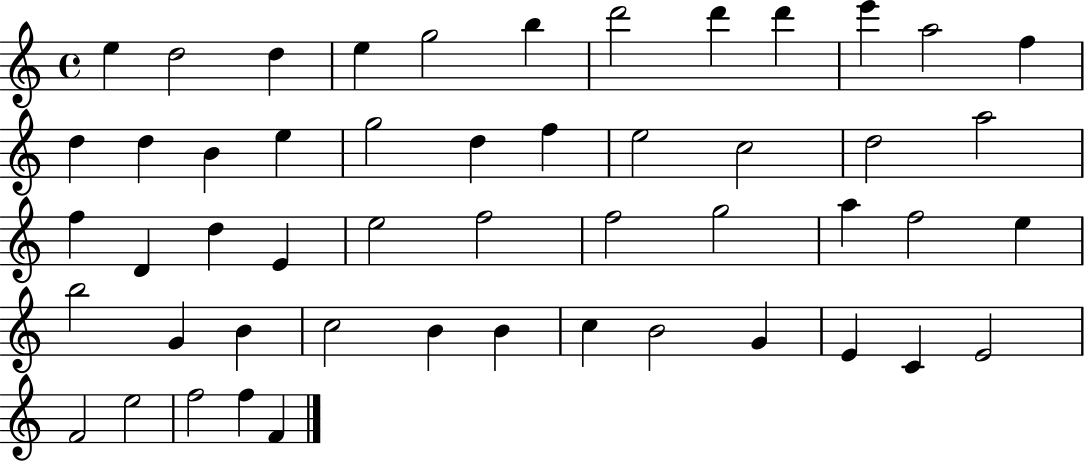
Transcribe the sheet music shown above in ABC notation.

X:1
T:
M:C
L:1/8
K:C
e2 d4 d2 | e2 g4 b2 | d'4 d'2 d'2 | e'2 a4 f2 |
d2 d2 B2 e2 | g4 d2 f2 | e4 c4 | d4 a4 |
f2 D2 d2 E2 | e4 f4 | f4 g4 | a2 f4 e2 |
b4 G2 B2 | c4 B2 B2 | c2 B4 G2 | E2 C2 E4 |
F4 e4 | f4 f2 F2 |]